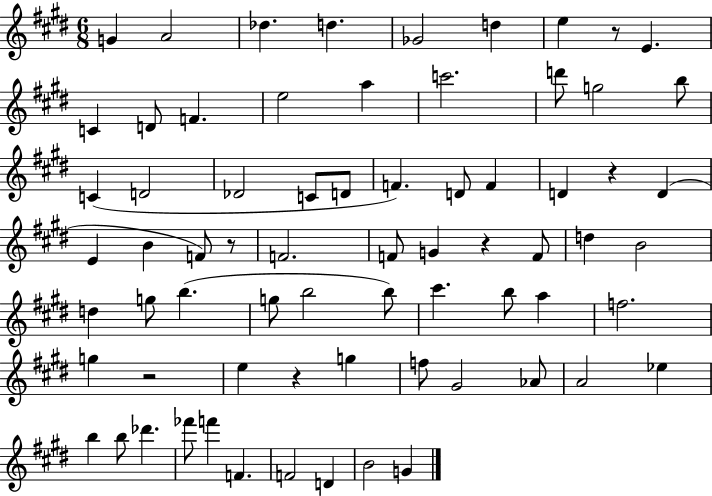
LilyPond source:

{
  \clef treble
  \numericTimeSignature
  \time 6/8
  \key e \major
  g'4 a'2 | des''4. d''4. | ges'2 d''4 | e''4 r8 e'4. | \break c'4 d'8 f'4. | e''2 a''4 | c'''2. | d'''8 g''2 b''8 | \break c'4( d'2 | des'2 c'8 d'8 | f'4.) d'8 f'4 | d'4 r4 d'4( | \break e'4 b'4 f'8) r8 | f'2. | f'8 g'4 r4 f'8 | d''4 b'2 | \break d''4 g''8 b''4.( | g''8 b''2 b''8) | cis'''4. b''8 a''4 | f''2. | \break g''4 r2 | e''4 r4 g''4 | f''8 gis'2 aes'8 | a'2 ees''4 | \break b''4 b''8 des'''4. | fes'''8 f'''4 f'4. | f'2 d'4 | b'2 g'4 | \break \bar "|."
}